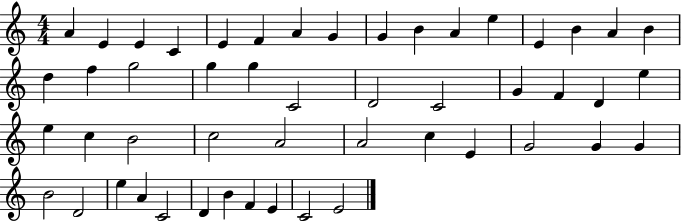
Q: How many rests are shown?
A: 0